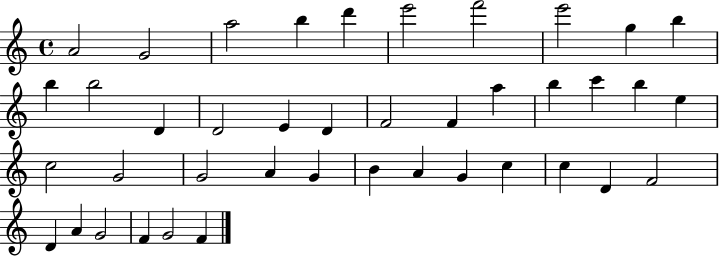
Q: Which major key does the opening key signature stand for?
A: C major